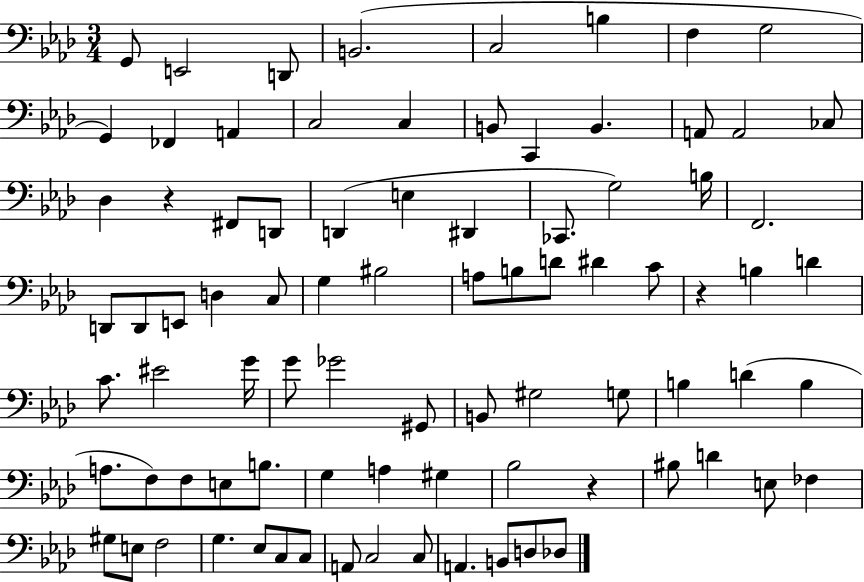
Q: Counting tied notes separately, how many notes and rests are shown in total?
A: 85